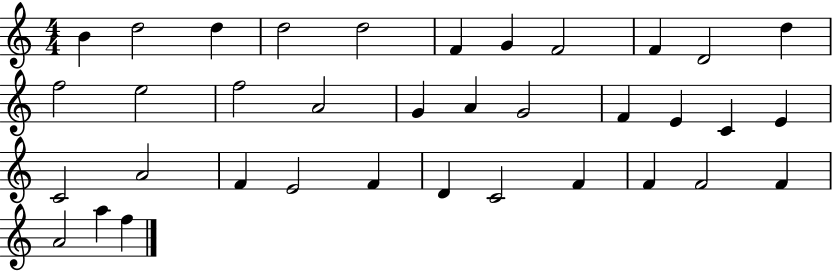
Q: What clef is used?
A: treble